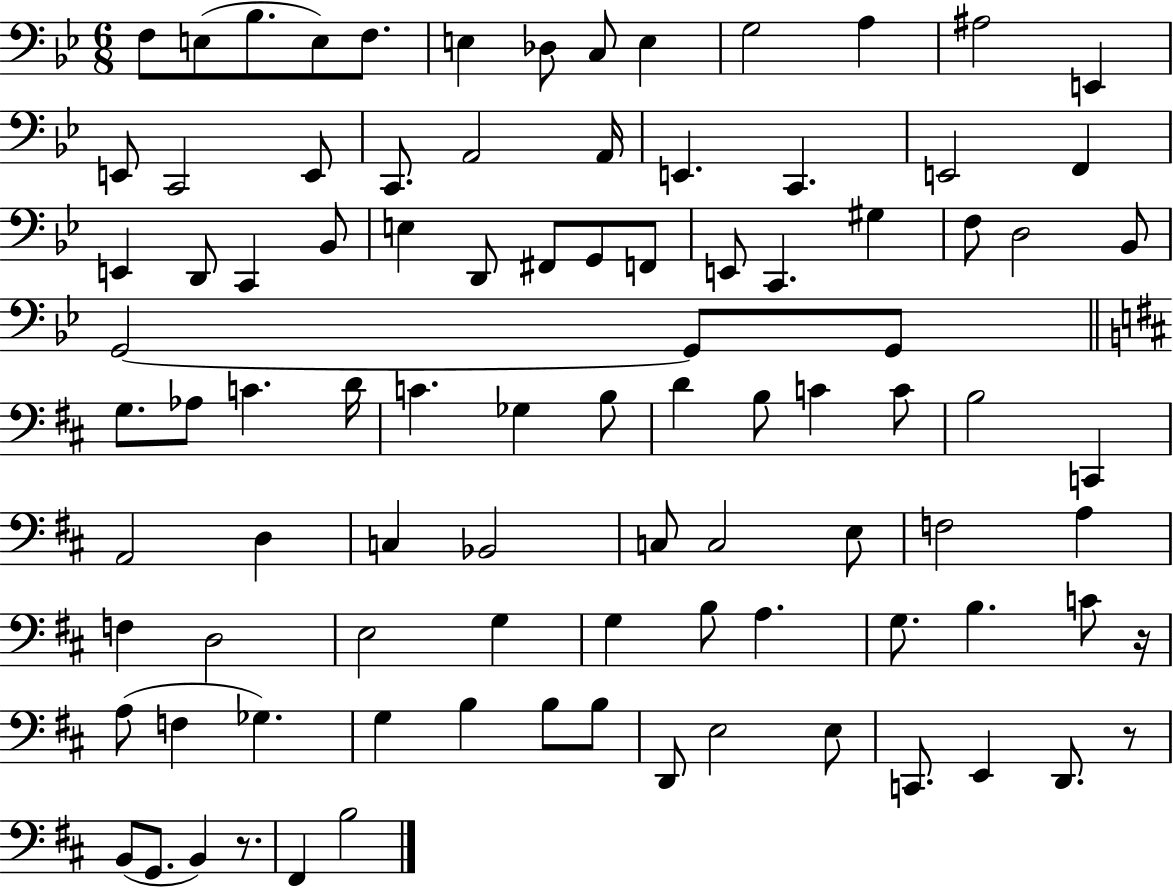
X:1
T:
M:6/8
L:1/8
K:Bb clef=bass
F, (=E, B,3/2 =E,) F,3/2 | =E,2 _D, C, =E,2 | G,4 A,2 | ^A,4 =E,,2 |
=E,, C,,4 =E,, | C,,3/2 A,,4 A,,/2 | =E,,3 C,,3 | =E,,4 F,,2 |
=E,,2 D,, C,,2 B,, | =E,2 D,, ^F,, G,, =F,, | =E,, C,,3 ^G,2 | F, D,4 B,, |
G,,4- G,, G,, ||
K:D clef=bass
G,3/2 _A, =C3 D/2 | =C3 _G,2 B, | D2 B, =C2 =C | B,4 =C,,2 |
A,,4 D,2 | =C,2 _B,,4 | =C, =C,4 E, | =F,4 A,2 |
=F,2 D,4 | E,4 G,2 | G,2 B, A,3 | G,3/2 B,3 =C z/2 |
(A, =F,2 _G,3) | G,2 B,2 B, B, | D,, E,4 E, | =C,,3/2 E,,2 D,,3/2 z |
(B,, G,,3/2 B,,2) z3/2 | F,,2 B,4 |]